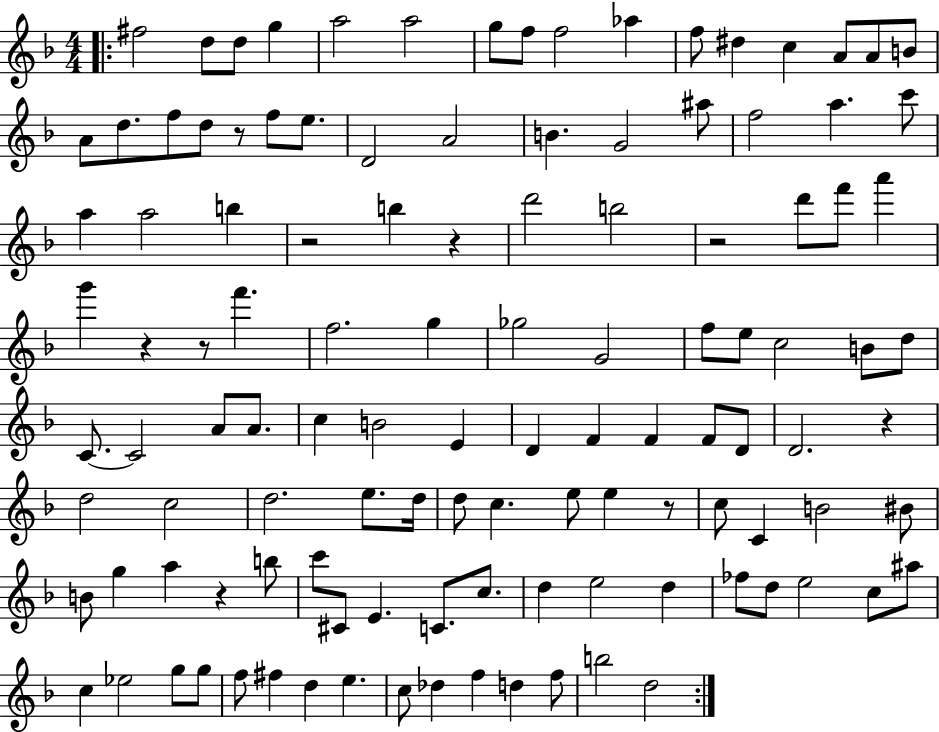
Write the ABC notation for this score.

X:1
T:
M:4/4
L:1/8
K:F
|: ^f4 d d g2 | a4 a4 | g f f4 _a2 | f ^d2 c2 A A =B |
A d3/2 f d z f e3/2 | D4 A4 | =B3 G4 ^a | f4 a3 c' |
a2 a4 =b2 | z4 =b2 z2 | d'4 =b4 | z4 d' f' a'2 |
g'2 z2 z f'3 | f6 g2 | _g4 =G4 | f e c4 =B d |
C3/2- C4 A A3/2 | c2 =B4 E2 | D2 F2 F2 F D | D6 z2 |
d4 c4 | d6 e3/2 d/2 | d c3 e e2 z | c C2 =B4 ^B |
=B g2 a2 z2 =b | c' ^C E3 =C3/2 =c3/2 | d2 e4 d2 | _f d e4 c ^a |
c2 _e4 g g | f ^f2 d2 e3 | c _d2 f2 =d2 f | =b4 d4 :|